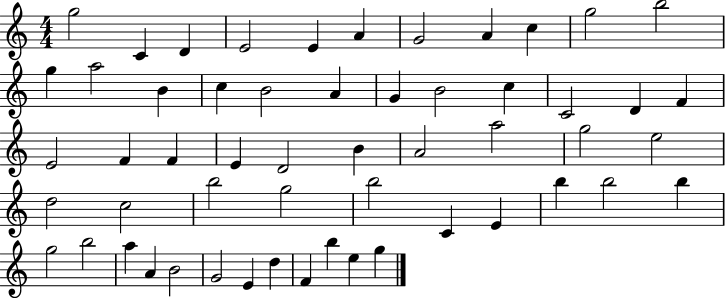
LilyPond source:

{
  \clef treble
  \numericTimeSignature
  \time 4/4
  \key c \major
  g''2 c'4 d'4 | e'2 e'4 a'4 | g'2 a'4 c''4 | g''2 b''2 | \break g''4 a''2 b'4 | c''4 b'2 a'4 | g'4 b'2 c''4 | c'2 d'4 f'4 | \break e'2 f'4 f'4 | e'4 d'2 b'4 | a'2 a''2 | g''2 e''2 | \break d''2 c''2 | b''2 g''2 | b''2 c'4 e'4 | b''4 b''2 b''4 | \break g''2 b''2 | a''4 a'4 b'2 | g'2 e'4 d''4 | f'4 b''4 e''4 g''4 | \break \bar "|."
}